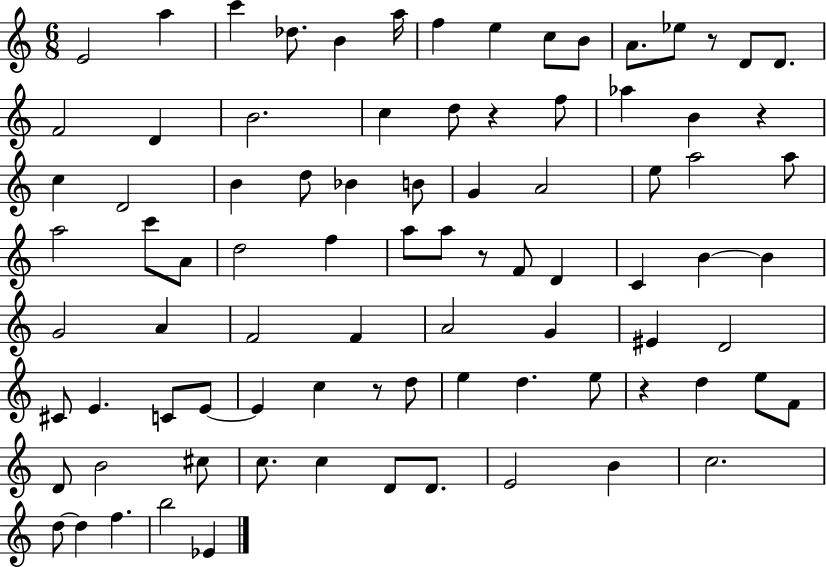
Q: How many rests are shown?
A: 6